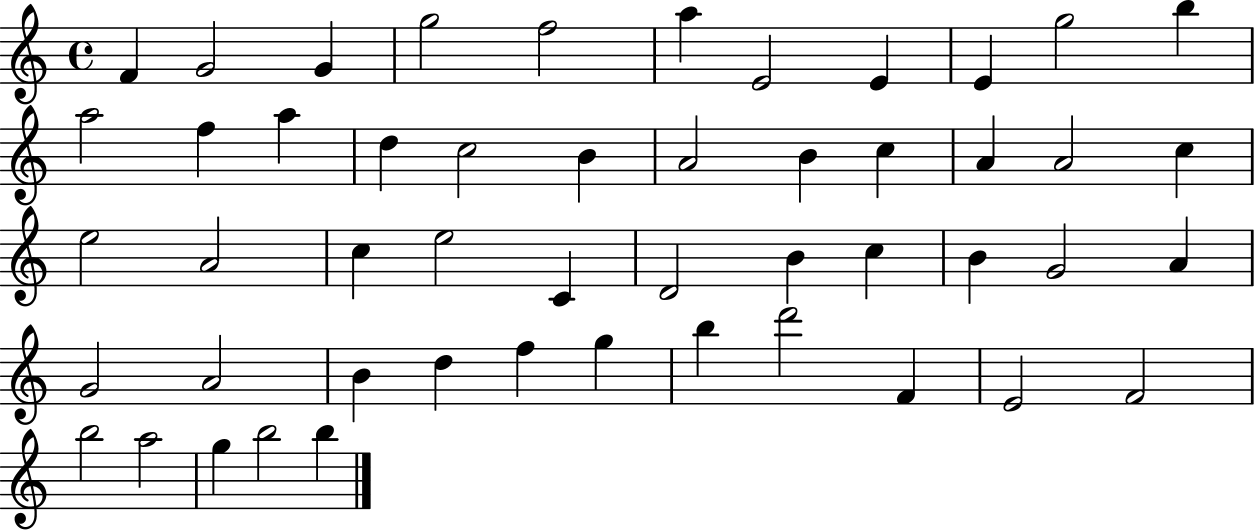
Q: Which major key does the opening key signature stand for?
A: C major